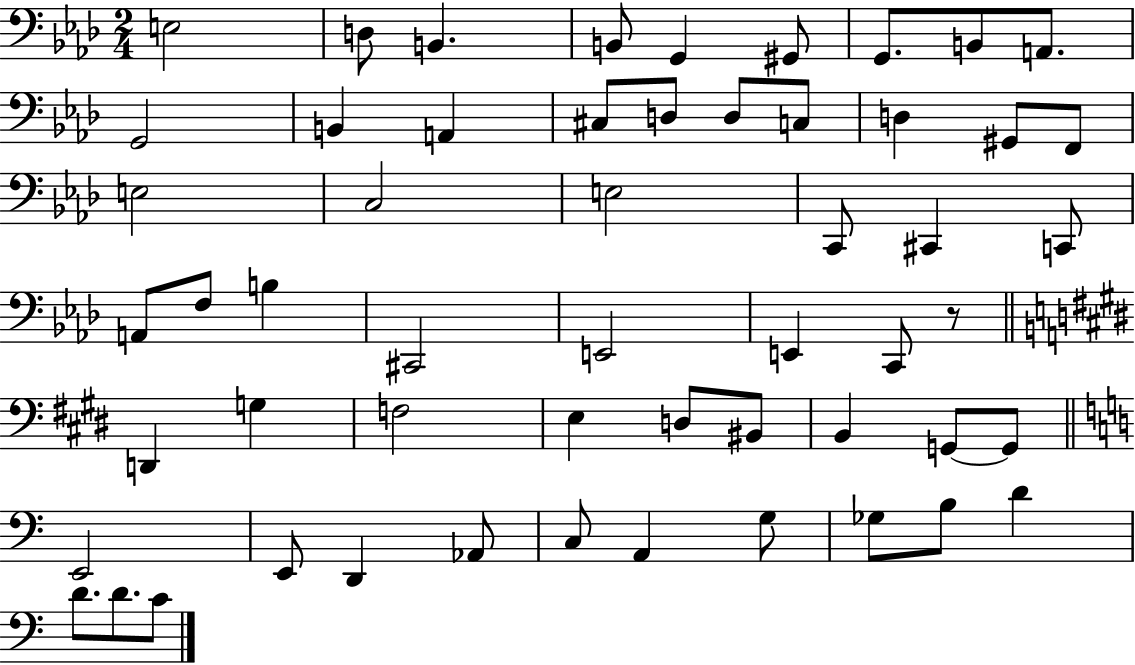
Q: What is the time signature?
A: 2/4